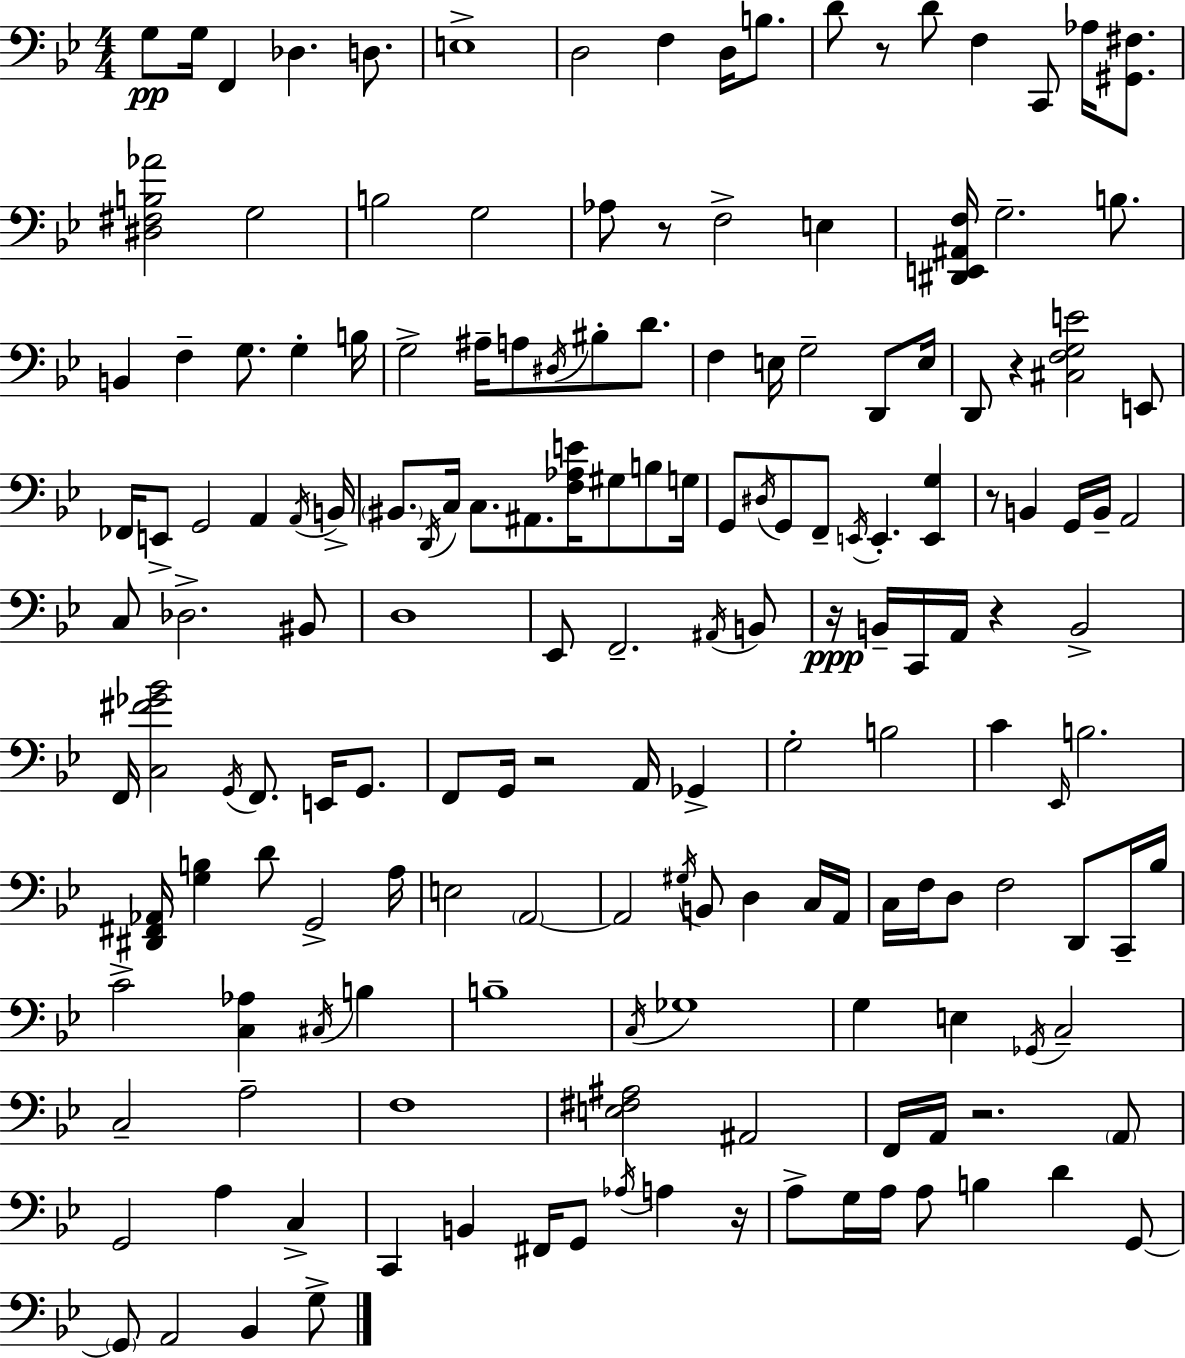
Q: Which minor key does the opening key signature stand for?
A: G minor